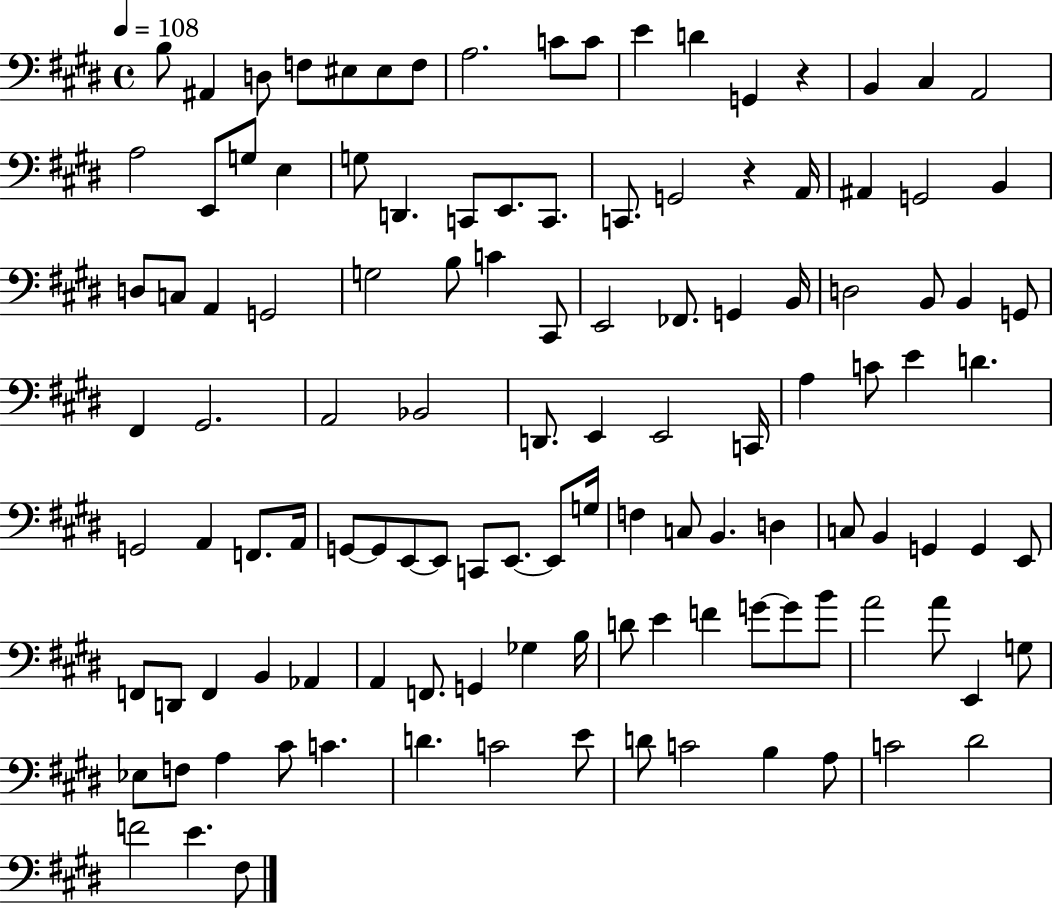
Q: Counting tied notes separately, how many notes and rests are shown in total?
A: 119